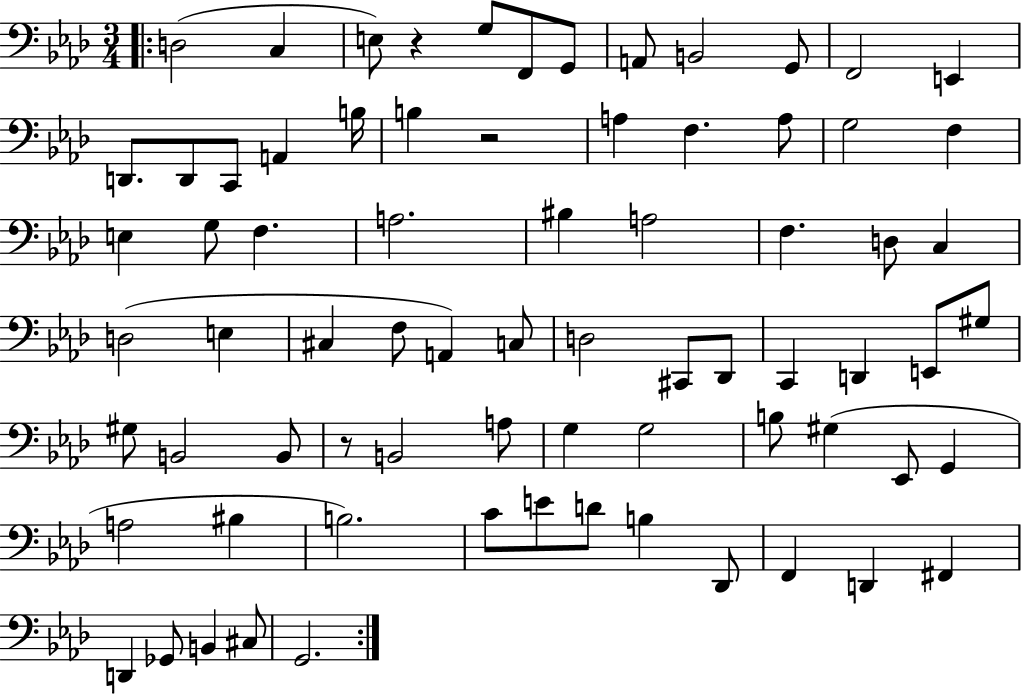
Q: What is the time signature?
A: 3/4